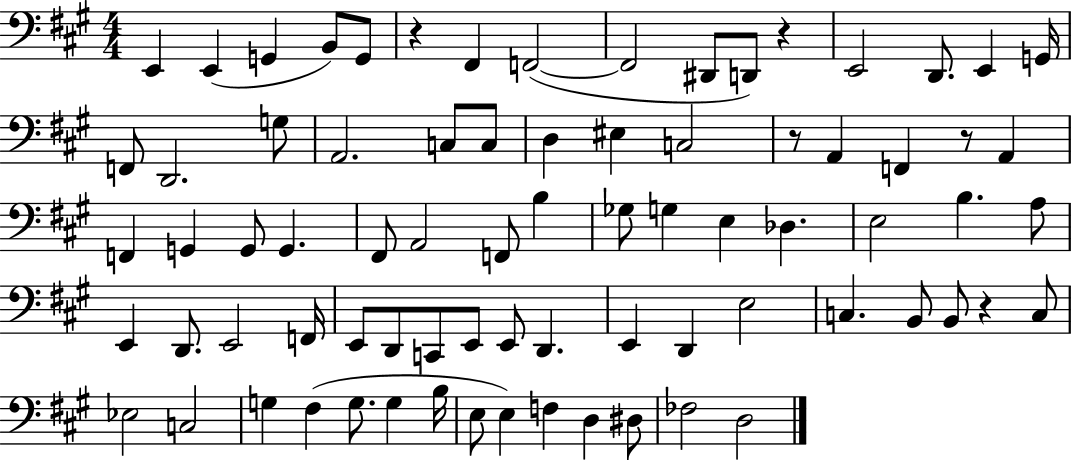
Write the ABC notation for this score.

X:1
T:
M:4/4
L:1/8
K:A clef=bass
E,,2 (E,,2 =G,,2 B,,) =G,, | z2 F,,2 (=F,,4- | =F,,4 ^D,, =D,,) z2 | E,,4 D,,3/2 E,,2 =G,,/2 |
=F,, D,,6 =G, | A,,6 =C, =C, | D,2 ^E,2 =C,4 | z A,,2 =F,,2 z A,,2 |
=F,,2 =G,,2 =G,, =G,,3 | F,, A,,4 =F,, B,2 | _G, =G,2 E,2 _D,3 | E,4 B,3 A, |
E,,2 D,,3/2 E,,4 =F,,/2 | E,, D,, =C,, E,, E,, D,,3 | E,,2 D,,2 E,4 | =C,3 B,, B,, z2 =C, |
_E,4 =C,4 | =G,2 (F,2 =G,3/2 =G,2 B,/2 | E, E,2) =F,2 D,2 ^D, | _F,4 D,4 |]